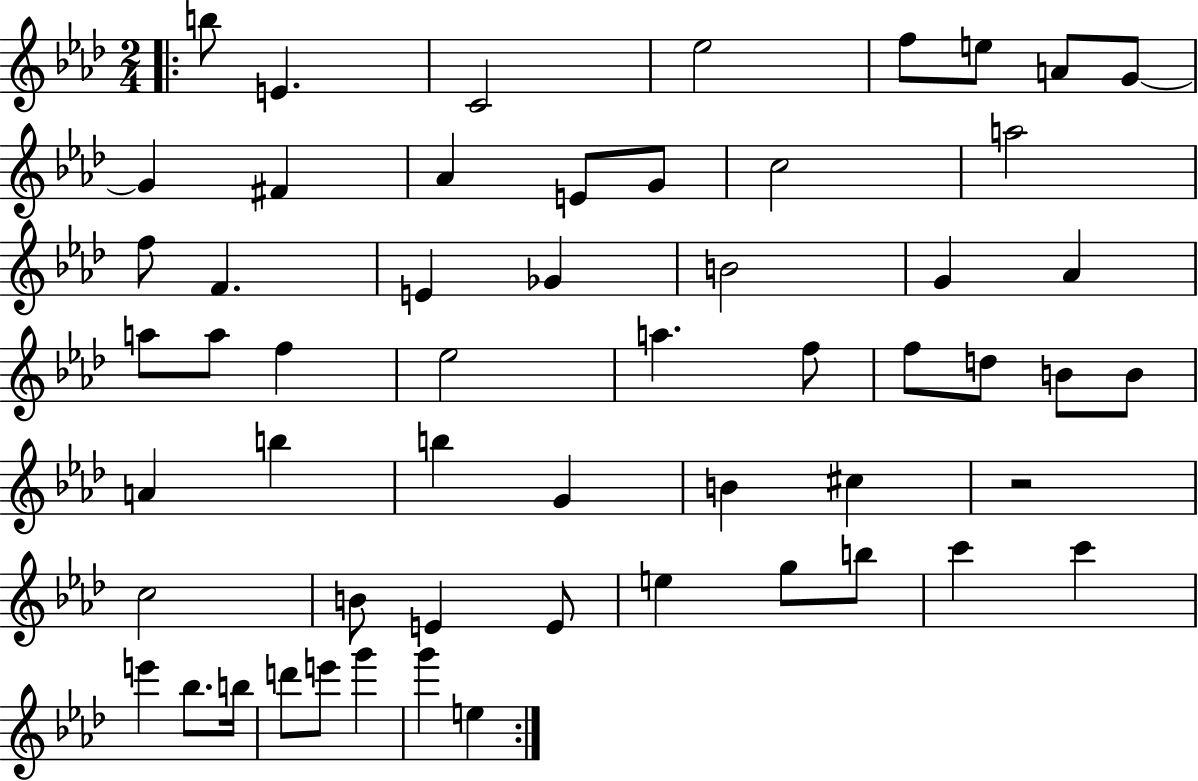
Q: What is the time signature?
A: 2/4